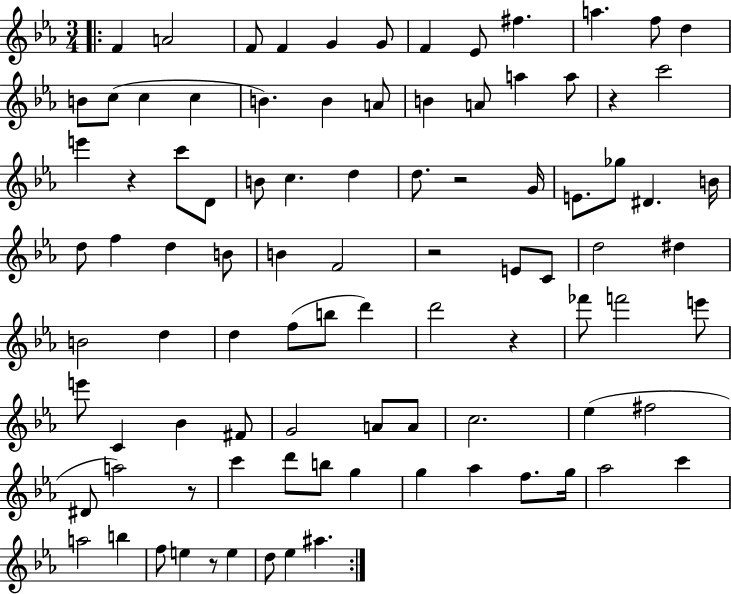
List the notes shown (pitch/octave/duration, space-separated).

F4/q A4/h F4/e F4/q G4/q G4/e F4/q Eb4/e F#5/q. A5/q. F5/e D5/q B4/e C5/e C5/q C5/q B4/q. B4/q A4/e B4/q A4/e A5/q A5/e R/q C6/h E6/q R/q C6/e D4/e B4/e C5/q. D5/q D5/e. R/h G4/s E4/e. Gb5/e D#4/q. B4/s D5/e F5/q D5/q B4/e B4/q F4/h R/h E4/e C4/e D5/h D#5/q B4/h D5/q D5/q F5/e B5/e D6/q D6/h R/q Fb6/e F6/h E6/e E6/e C4/q Bb4/q F#4/e G4/h A4/e A4/e C5/h. Eb5/q F#5/h D#4/e A5/h R/e C6/q D6/e B5/e G5/q G5/q Ab5/q F5/e. G5/s Ab5/h C6/q A5/h B5/q F5/e E5/q R/e E5/q D5/e Eb5/q A#5/q.